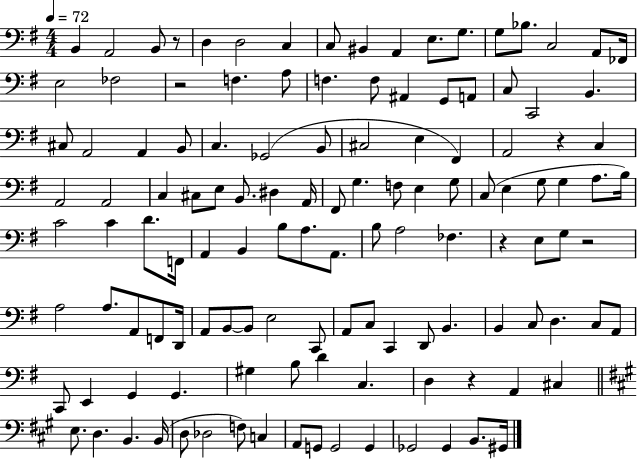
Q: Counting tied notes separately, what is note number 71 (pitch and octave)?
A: Fb3